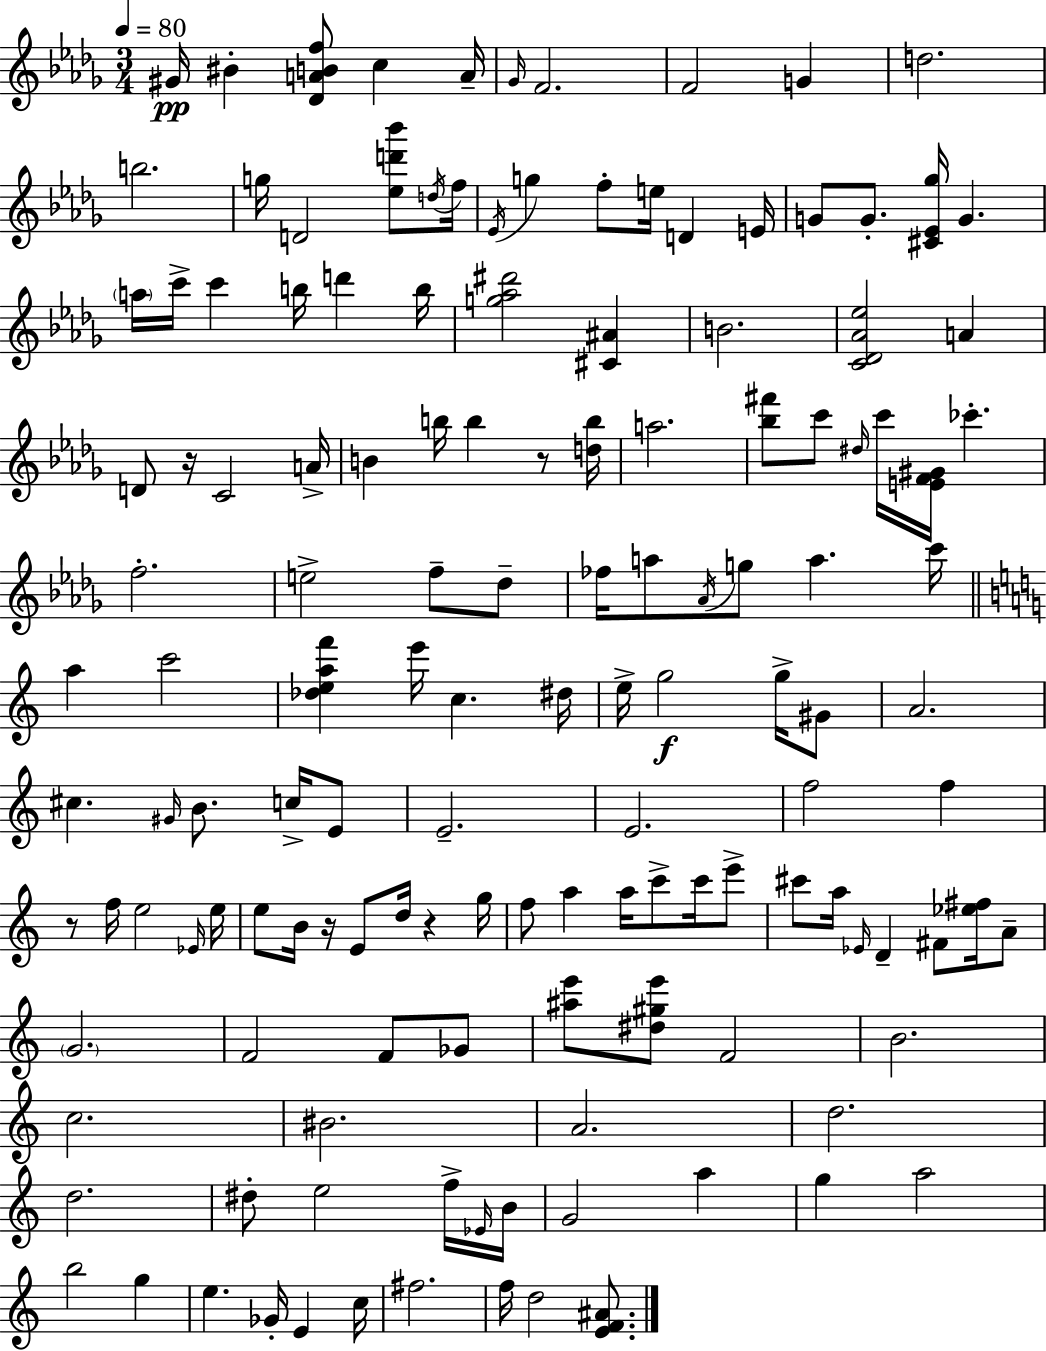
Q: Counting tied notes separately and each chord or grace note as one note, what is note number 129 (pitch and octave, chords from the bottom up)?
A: Gb4